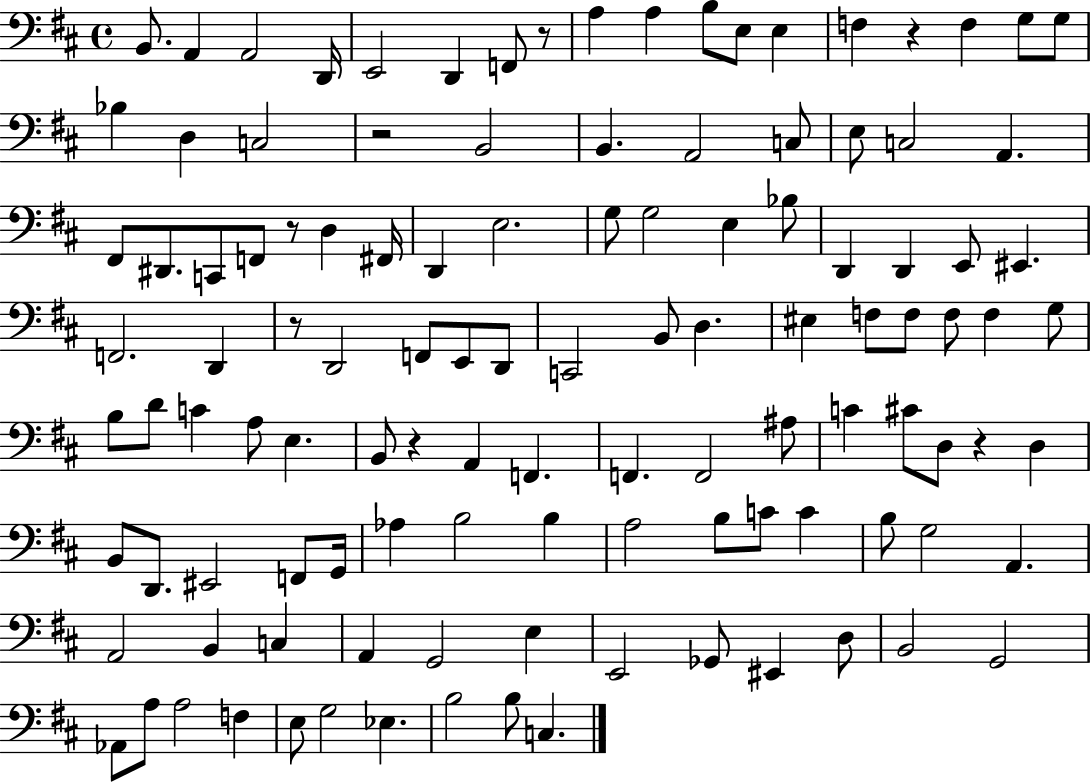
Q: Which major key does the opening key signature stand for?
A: D major